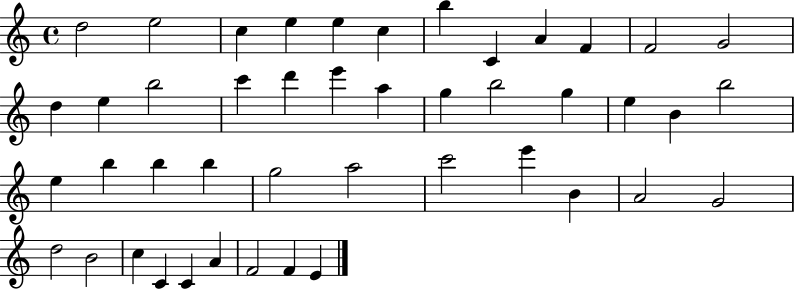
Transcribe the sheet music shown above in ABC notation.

X:1
T:
M:C
L:1/8
K:C
d4 e4 | c2 e2 e2 c2 | b2 C2 A2 F2 | F4 G4 |
d2 e2 b4 | c'2 d'2 e'2 a2 | g2 b4 g2 | e2 B2 b4 |
e2 b2 b2 b2 | g4 a4 | c'4 e'2 B2 | A4 G4 |
d4 B4 | c2 C2 C2 A2 | F4 F2 E2 |]